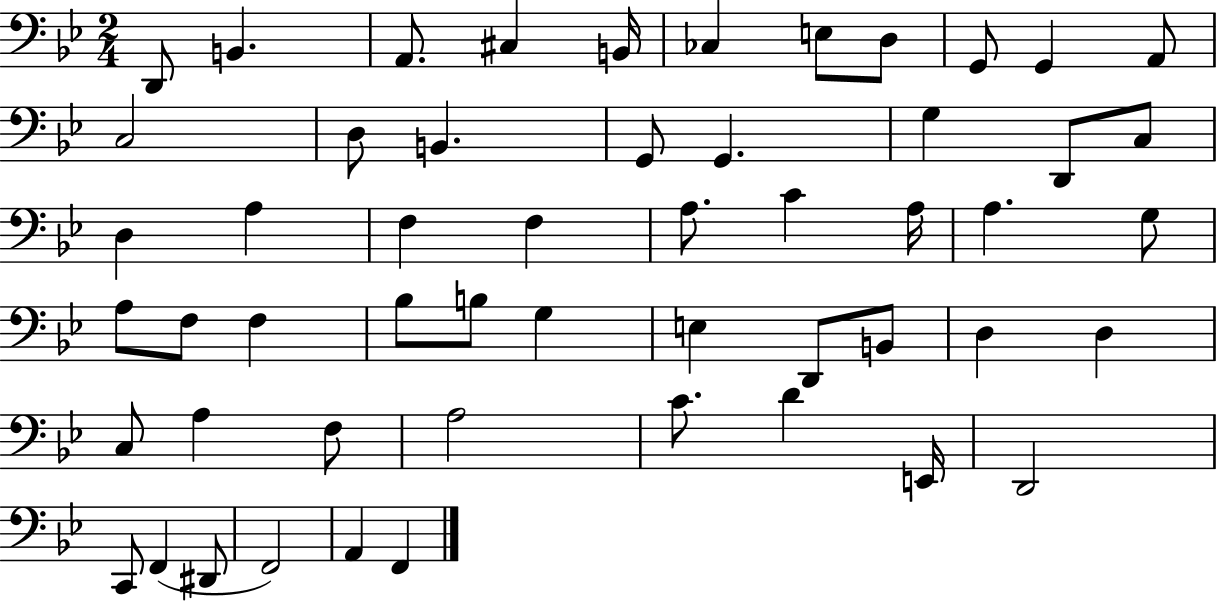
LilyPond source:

{
  \clef bass
  \numericTimeSignature
  \time 2/4
  \key bes \major
  d,8 b,4. | a,8. cis4 b,16 | ces4 e8 d8 | g,8 g,4 a,8 | \break c2 | d8 b,4. | g,8 g,4. | g4 d,8 c8 | \break d4 a4 | f4 f4 | a8. c'4 a16 | a4. g8 | \break a8 f8 f4 | bes8 b8 g4 | e4 d,8 b,8 | d4 d4 | \break c8 a4 f8 | a2 | c'8. d'4 e,16 | d,2 | \break c,8 f,4( dis,8 | f,2) | a,4 f,4 | \bar "|."
}